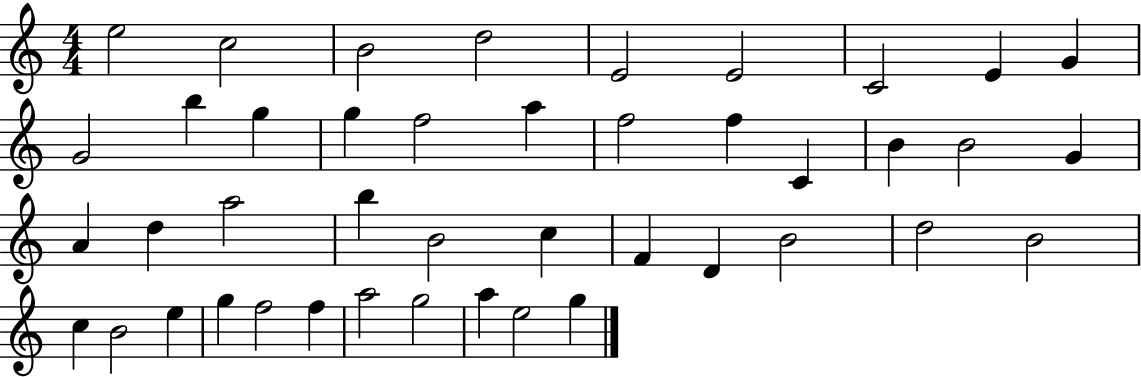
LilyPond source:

{
  \clef treble
  \numericTimeSignature
  \time 4/4
  \key c \major
  e''2 c''2 | b'2 d''2 | e'2 e'2 | c'2 e'4 g'4 | \break g'2 b''4 g''4 | g''4 f''2 a''4 | f''2 f''4 c'4 | b'4 b'2 g'4 | \break a'4 d''4 a''2 | b''4 b'2 c''4 | f'4 d'4 b'2 | d''2 b'2 | \break c''4 b'2 e''4 | g''4 f''2 f''4 | a''2 g''2 | a''4 e''2 g''4 | \break \bar "|."
}